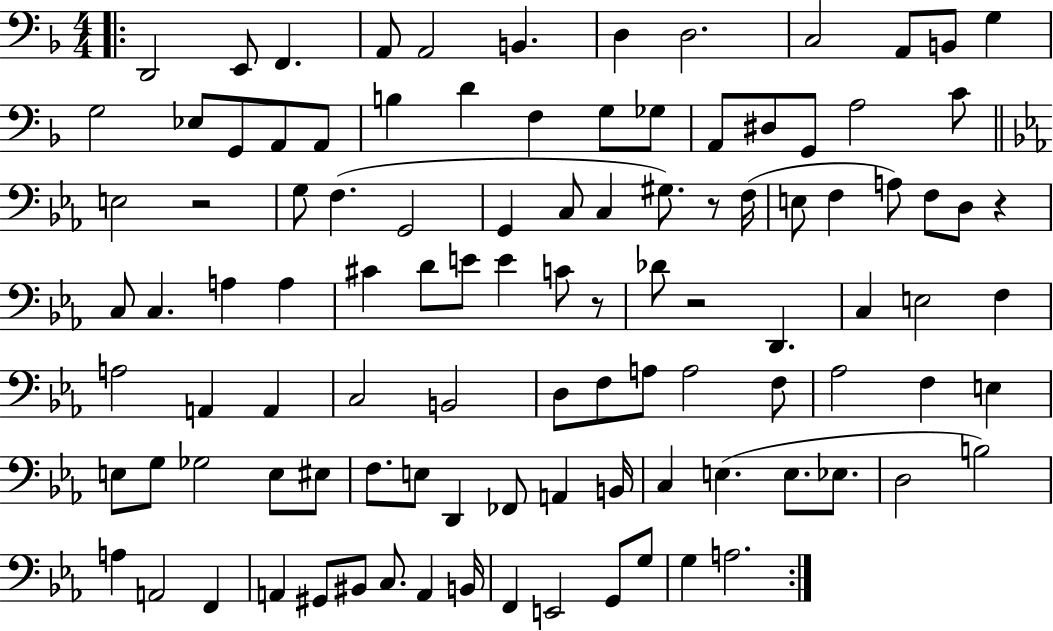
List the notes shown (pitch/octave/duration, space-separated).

D2/h E2/e F2/q. A2/e A2/h B2/q. D3/q D3/h. C3/h A2/e B2/e G3/q G3/h Eb3/e G2/e A2/e A2/e B3/q D4/q F3/q G3/e Gb3/e A2/e D#3/e G2/e A3/h C4/e E3/h R/h G3/e F3/q. G2/h G2/q C3/e C3/q G#3/e. R/e F3/s E3/e F3/q A3/e F3/e D3/e R/q C3/e C3/q. A3/q A3/q C#4/q D4/e E4/e E4/q C4/e R/e Db4/e R/h D2/q. C3/q E3/h F3/q A3/h A2/q A2/q C3/h B2/h D3/e F3/e A3/e A3/h F3/e Ab3/h F3/q E3/q E3/e G3/e Gb3/h E3/e E#3/e F3/e. E3/e D2/q Fb2/e A2/q B2/s C3/q E3/q. E3/e. Eb3/e. D3/h B3/h A3/q A2/h F2/q A2/q G#2/e B#2/e C3/e. A2/q B2/s F2/q E2/h G2/e G3/e G3/q A3/h.